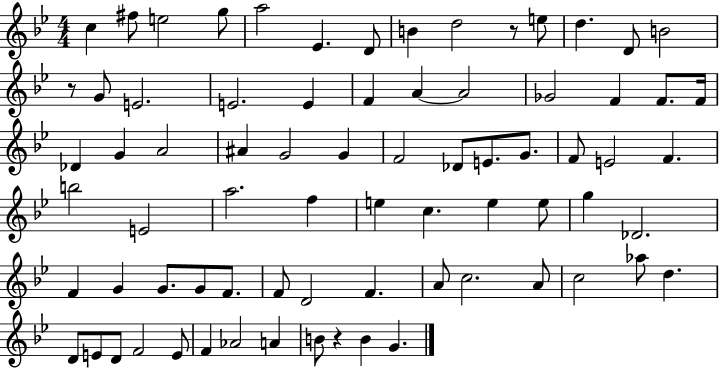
{
  \clef treble
  \numericTimeSignature
  \time 4/4
  \key bes \major
  c''4 fis''8 e''2 g''8 | a''2 ees'4. d'8 | b'4 d''2 r8 e''8 | d''4. d'8 b'2 | \break r8 g'8 e'2. | e'2. e'4 | f'4 a'4~ a'2 | ges'2 f'4 f'8. f'16 | \break des'4 g'4 a'2 | ais'4 g'2 g'4 | f'2 des'8 e'8. g'8. | f'8 e'2 f'4. | \break b''2 e'2 | a''2. f''4 | e''4 c''4. e''4 e''8 | g''4 des'2. | \break f'4 g'4 g'8. g'8 f'8. | f'8 d'2 f'4. | a'8 c''2. a'8 | c''2 aes''8 d''4. | \break d'8 e'8 d'8 f'2 e'8 | f'4 aes'2 a'4 | b'8 r4 b'4 g'4. | \bar "|."
}